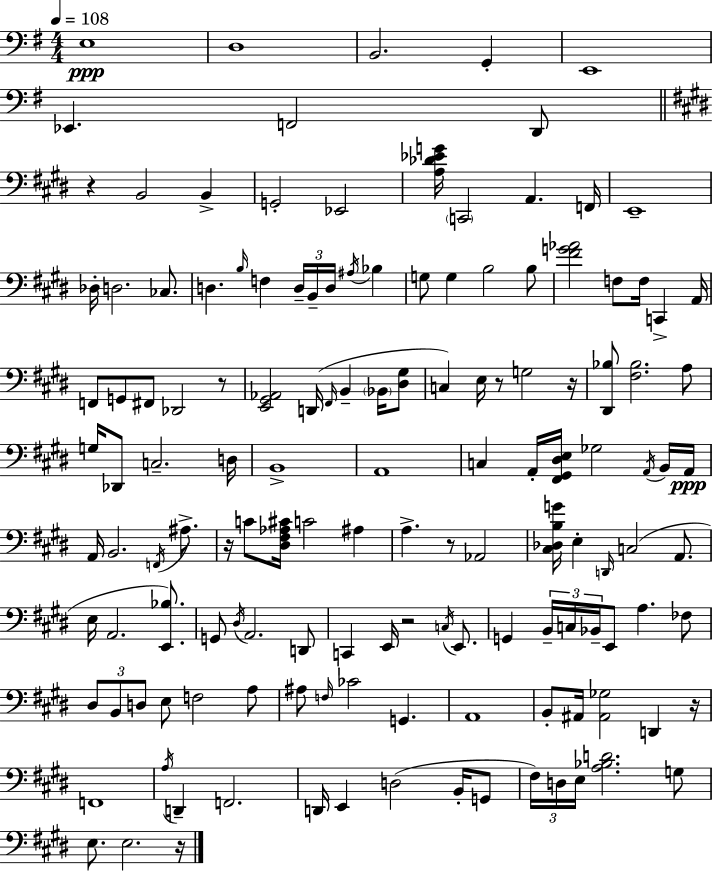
{
  \clef bass
  \numericTimeSignature
  \time 4/4
  \key e \minor
  \tempo 4 = 108
  e1\ppp | d1 | b,2. g,4-. | e,1 | \break ees,4. f,2 d,8 | \bar "||" \break \key e \major r4 b,2 b,4-> | g,2-. ees,2 | <a des' ees' g'>16 \parenthesize c,2 a,4. f,16 | e,1-- | \break des16-. d2. ces8. | d4. \grace { b16 } f4 \tuplet 3/2 { d16-- b,16-- d16 } \acciaccatura { ais16 } bes4 | g8 g4 b2 b8 | <fis' g' aes'>2 f8 f16 c,4-> a,16 | \break f,8 g,8 fis,8 des,2 r8 | <e, gis, aes,>2 d,16( \grace { fis,16 } b,4-- \parenthesize bes,16 <dis gis>8 | c4) e16 r8 g2 r16 | <dis, bes>8 <fis bes>2. a8 | \break g16 des,8 c2.-- d16 | b,1-> | a,1 | c4 a,16-. <fis, gis, dis e>16 ges2 \acciaccatura { a,16 } b,16 a,16\ppp | \break a,16 b,2. \acciaccatura { f,16 } ais8.-> | r16 c'8 <dis fis aes cis'>16 c'2 ais4 | a4.-> r8 aes,2 | <cis des b g'>16 e4-. \grace { d,16 } c2( a,8. | \break e16 a,2. <e, bes>8.) | g,8 \acciaccatura { dis16 } a,2. d,8 | c,4 e,16 r2 \acciaccatura { c16 } e,8. | g,4 \tuplet 3/2 { b,16-- c16 bes,16-- } e,8 a4. fes8 | \break \tuplet 3/2 { dis8 b,8 d8 } e8 f2 a8 | ais8 \grace { f16 } ces'2 g,4. | a,1 | b,8-. ais,16 <ais, ges>2 d,4 r16 | \break f,1 | \acciaccatura { a16 } d,4-- f,2. | d,16 e,4 d2( b,16-. g,8 | \tuplet 3/2 { fis16) d16 e16 } <a bes d'>2. g8 | \break e8. e2. r16 | \bar "|."
}